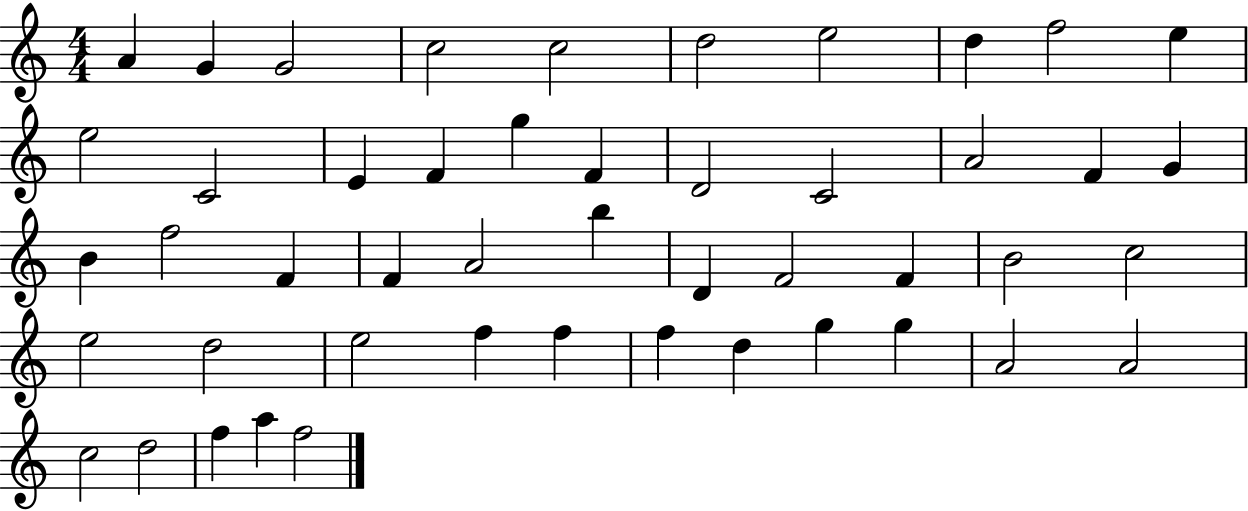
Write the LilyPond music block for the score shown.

{
  \clef treble
  \numericTimeSignature
  \time 4/4
  \key c \major
  a'4 g'4 g'2 | c''2 c''2 | d''2 e''2 | d''4 f''2 e''4 | \break e''2 c'2 | e'4 f'4 g''4 f'4 | d'2 c'2 | a'2 f'4 g'4 | \break b'4 f''2 f'4 | f'4 a'2 b''4 | d'4 f'2 f'4 | b'2 c''2 | \break e''2 d''2 | e''2 f''4 f''4 | f''4 d''4 g''4 g''4 | a'2 a'2 | \break c''2 d''2 | f''4 a''4 f''2 | \bar "|."
}